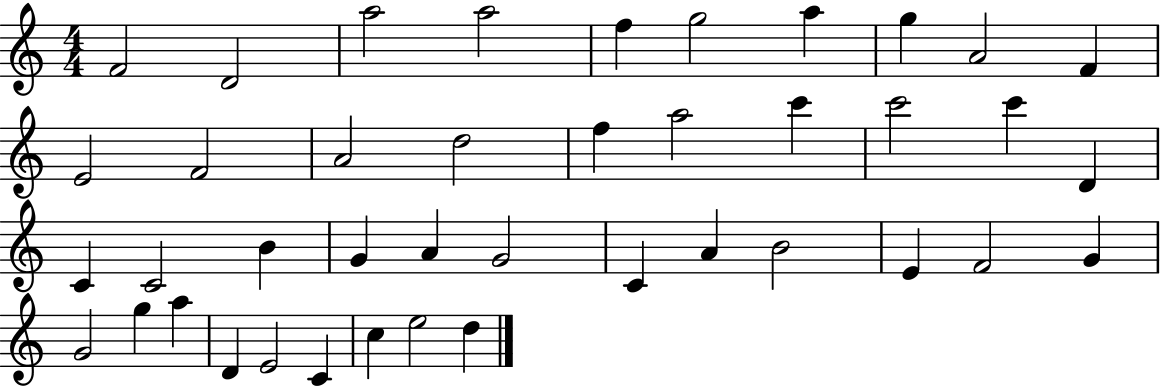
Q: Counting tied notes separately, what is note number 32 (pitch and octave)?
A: G4